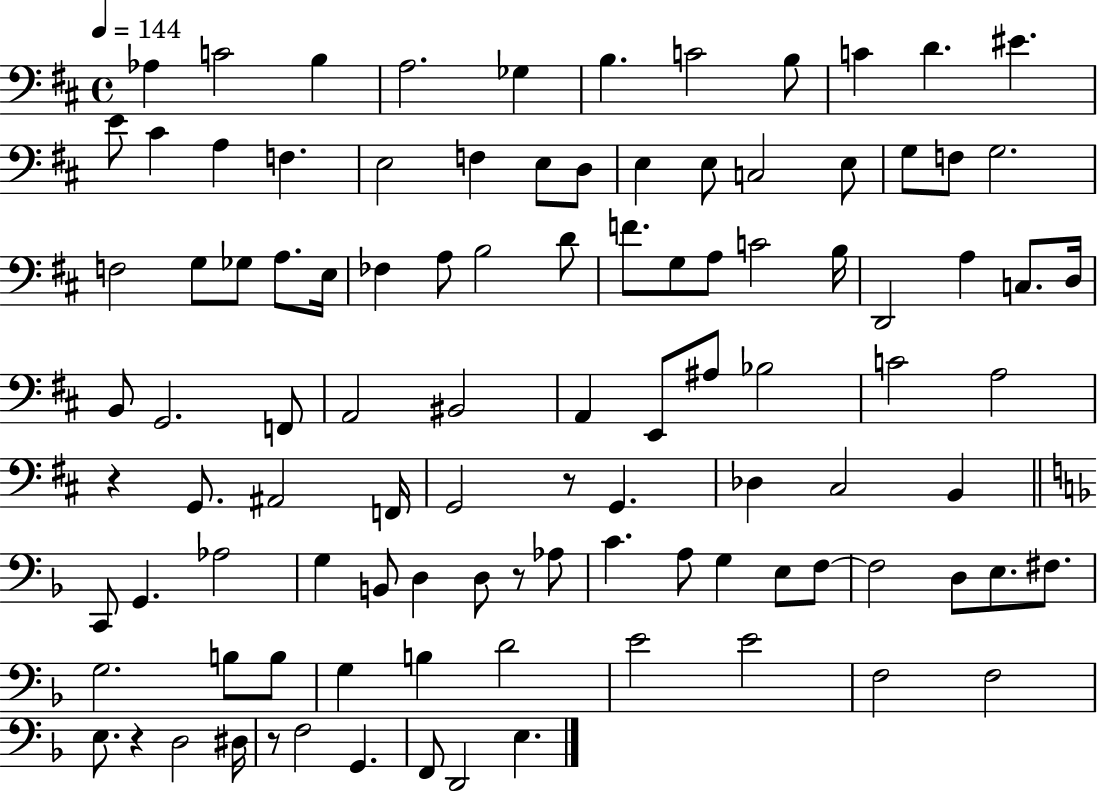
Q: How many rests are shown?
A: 5